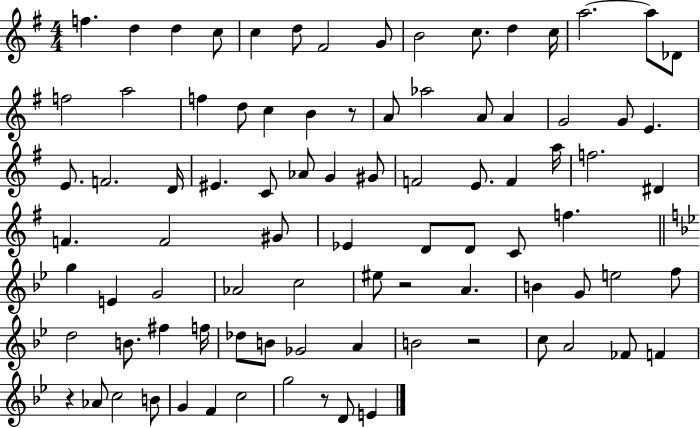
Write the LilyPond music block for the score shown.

{
  \clef treble
  \numericTimeSignature
  \time 4/4
  \key g \major
  f''4. d''4 d''4 c''8 | c''4 d''8 fis'2 g'8 | b'2 c''8. d''4 c''16 | a''2.~ a''8 des'8 | \break f''2 a''2 | f''4 d''8 c''4 b'4 r8 | a'8 aes''2 a'8 a'4 | g'2 g'8 e'4. | \break e'8. f'2. d'16 | eis'4. c'8 aes'8 g'4 gis'8 | f'2 e'8. f'4 a''16 | f''2. dis'4 | \break f'4. f'2 gis'8 | ees'4 d'8 d'8 c'8 f''4. | \bar "||" \break \key bes \major g''4 e'4 g'2 | aes'2 c''2 | eis''8 r2 a'4. | b'4 g'8 e''2 f''8 | \break d''2 b'8. fis''4 f''16 | des''8 b'8 ges'2 a'4 | b'2 r2 | c''8 a'2 fes'8 f'4 | \break r4 aes'8 c''2 b'8 | g'4 f'4 c''2 | g''2 r8 d'8 e'4 | \bar "|."
}